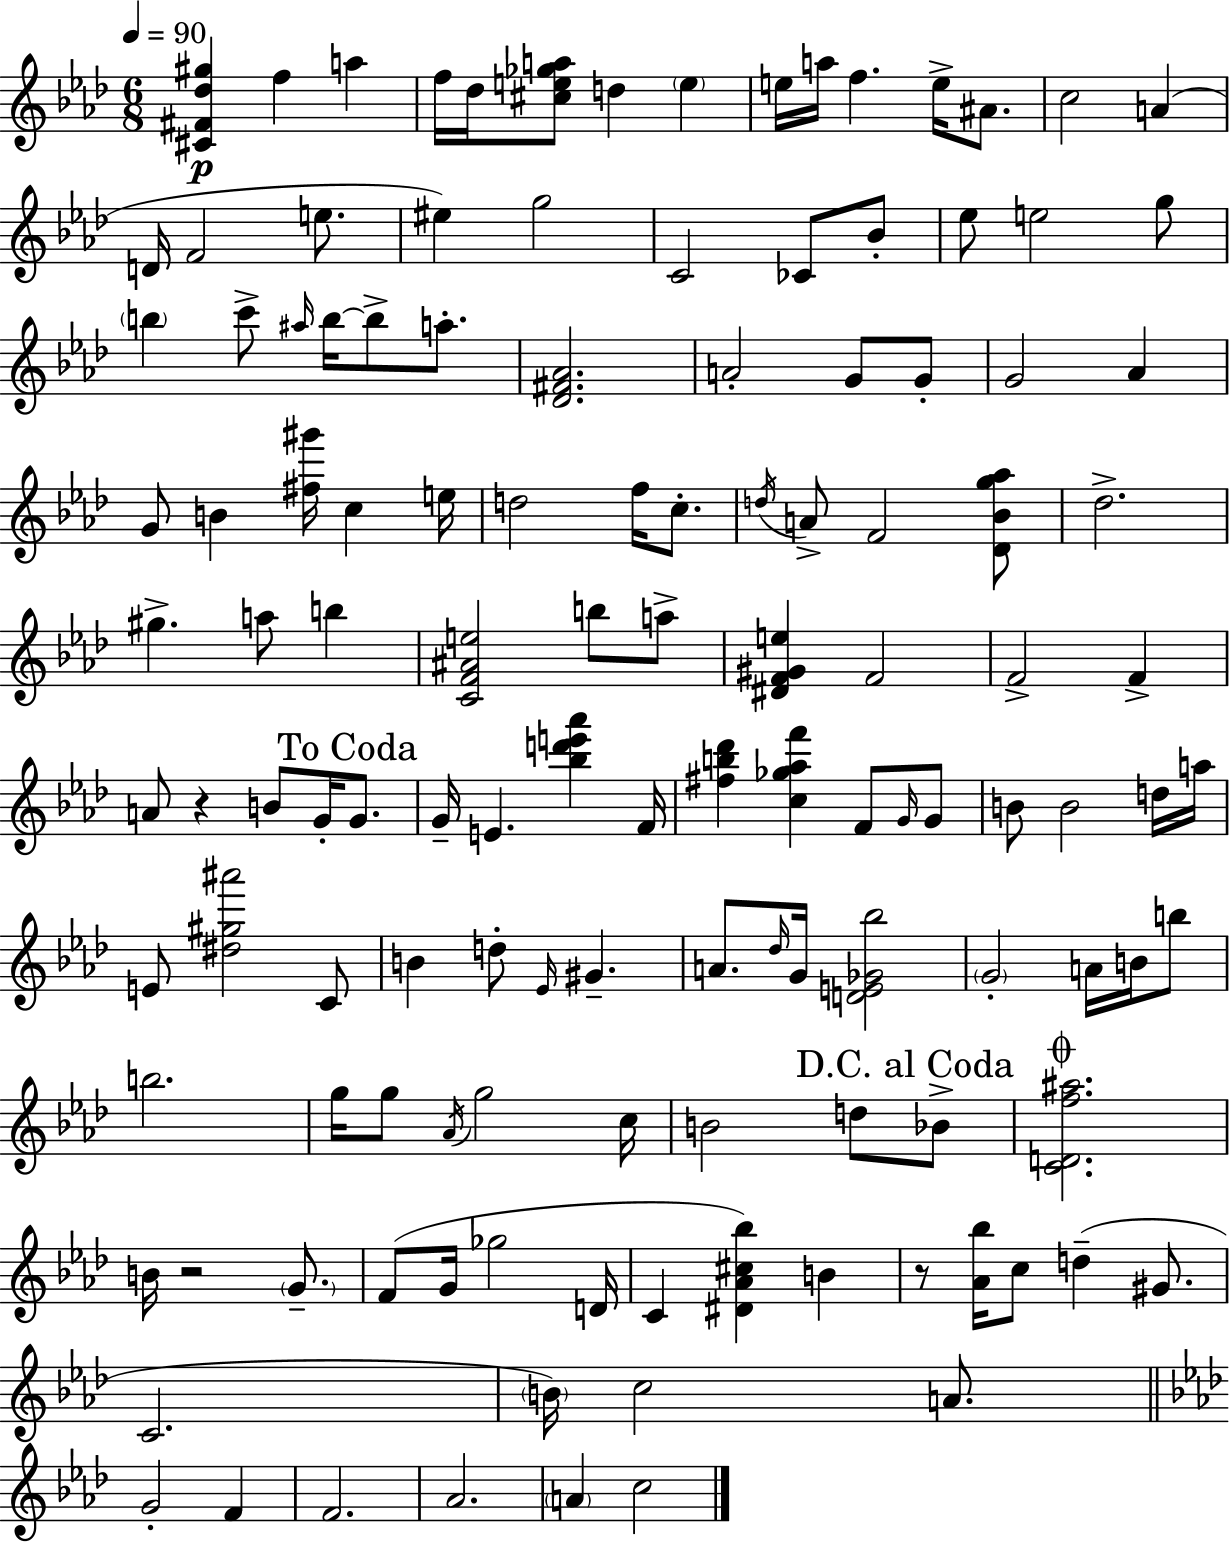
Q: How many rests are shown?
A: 3